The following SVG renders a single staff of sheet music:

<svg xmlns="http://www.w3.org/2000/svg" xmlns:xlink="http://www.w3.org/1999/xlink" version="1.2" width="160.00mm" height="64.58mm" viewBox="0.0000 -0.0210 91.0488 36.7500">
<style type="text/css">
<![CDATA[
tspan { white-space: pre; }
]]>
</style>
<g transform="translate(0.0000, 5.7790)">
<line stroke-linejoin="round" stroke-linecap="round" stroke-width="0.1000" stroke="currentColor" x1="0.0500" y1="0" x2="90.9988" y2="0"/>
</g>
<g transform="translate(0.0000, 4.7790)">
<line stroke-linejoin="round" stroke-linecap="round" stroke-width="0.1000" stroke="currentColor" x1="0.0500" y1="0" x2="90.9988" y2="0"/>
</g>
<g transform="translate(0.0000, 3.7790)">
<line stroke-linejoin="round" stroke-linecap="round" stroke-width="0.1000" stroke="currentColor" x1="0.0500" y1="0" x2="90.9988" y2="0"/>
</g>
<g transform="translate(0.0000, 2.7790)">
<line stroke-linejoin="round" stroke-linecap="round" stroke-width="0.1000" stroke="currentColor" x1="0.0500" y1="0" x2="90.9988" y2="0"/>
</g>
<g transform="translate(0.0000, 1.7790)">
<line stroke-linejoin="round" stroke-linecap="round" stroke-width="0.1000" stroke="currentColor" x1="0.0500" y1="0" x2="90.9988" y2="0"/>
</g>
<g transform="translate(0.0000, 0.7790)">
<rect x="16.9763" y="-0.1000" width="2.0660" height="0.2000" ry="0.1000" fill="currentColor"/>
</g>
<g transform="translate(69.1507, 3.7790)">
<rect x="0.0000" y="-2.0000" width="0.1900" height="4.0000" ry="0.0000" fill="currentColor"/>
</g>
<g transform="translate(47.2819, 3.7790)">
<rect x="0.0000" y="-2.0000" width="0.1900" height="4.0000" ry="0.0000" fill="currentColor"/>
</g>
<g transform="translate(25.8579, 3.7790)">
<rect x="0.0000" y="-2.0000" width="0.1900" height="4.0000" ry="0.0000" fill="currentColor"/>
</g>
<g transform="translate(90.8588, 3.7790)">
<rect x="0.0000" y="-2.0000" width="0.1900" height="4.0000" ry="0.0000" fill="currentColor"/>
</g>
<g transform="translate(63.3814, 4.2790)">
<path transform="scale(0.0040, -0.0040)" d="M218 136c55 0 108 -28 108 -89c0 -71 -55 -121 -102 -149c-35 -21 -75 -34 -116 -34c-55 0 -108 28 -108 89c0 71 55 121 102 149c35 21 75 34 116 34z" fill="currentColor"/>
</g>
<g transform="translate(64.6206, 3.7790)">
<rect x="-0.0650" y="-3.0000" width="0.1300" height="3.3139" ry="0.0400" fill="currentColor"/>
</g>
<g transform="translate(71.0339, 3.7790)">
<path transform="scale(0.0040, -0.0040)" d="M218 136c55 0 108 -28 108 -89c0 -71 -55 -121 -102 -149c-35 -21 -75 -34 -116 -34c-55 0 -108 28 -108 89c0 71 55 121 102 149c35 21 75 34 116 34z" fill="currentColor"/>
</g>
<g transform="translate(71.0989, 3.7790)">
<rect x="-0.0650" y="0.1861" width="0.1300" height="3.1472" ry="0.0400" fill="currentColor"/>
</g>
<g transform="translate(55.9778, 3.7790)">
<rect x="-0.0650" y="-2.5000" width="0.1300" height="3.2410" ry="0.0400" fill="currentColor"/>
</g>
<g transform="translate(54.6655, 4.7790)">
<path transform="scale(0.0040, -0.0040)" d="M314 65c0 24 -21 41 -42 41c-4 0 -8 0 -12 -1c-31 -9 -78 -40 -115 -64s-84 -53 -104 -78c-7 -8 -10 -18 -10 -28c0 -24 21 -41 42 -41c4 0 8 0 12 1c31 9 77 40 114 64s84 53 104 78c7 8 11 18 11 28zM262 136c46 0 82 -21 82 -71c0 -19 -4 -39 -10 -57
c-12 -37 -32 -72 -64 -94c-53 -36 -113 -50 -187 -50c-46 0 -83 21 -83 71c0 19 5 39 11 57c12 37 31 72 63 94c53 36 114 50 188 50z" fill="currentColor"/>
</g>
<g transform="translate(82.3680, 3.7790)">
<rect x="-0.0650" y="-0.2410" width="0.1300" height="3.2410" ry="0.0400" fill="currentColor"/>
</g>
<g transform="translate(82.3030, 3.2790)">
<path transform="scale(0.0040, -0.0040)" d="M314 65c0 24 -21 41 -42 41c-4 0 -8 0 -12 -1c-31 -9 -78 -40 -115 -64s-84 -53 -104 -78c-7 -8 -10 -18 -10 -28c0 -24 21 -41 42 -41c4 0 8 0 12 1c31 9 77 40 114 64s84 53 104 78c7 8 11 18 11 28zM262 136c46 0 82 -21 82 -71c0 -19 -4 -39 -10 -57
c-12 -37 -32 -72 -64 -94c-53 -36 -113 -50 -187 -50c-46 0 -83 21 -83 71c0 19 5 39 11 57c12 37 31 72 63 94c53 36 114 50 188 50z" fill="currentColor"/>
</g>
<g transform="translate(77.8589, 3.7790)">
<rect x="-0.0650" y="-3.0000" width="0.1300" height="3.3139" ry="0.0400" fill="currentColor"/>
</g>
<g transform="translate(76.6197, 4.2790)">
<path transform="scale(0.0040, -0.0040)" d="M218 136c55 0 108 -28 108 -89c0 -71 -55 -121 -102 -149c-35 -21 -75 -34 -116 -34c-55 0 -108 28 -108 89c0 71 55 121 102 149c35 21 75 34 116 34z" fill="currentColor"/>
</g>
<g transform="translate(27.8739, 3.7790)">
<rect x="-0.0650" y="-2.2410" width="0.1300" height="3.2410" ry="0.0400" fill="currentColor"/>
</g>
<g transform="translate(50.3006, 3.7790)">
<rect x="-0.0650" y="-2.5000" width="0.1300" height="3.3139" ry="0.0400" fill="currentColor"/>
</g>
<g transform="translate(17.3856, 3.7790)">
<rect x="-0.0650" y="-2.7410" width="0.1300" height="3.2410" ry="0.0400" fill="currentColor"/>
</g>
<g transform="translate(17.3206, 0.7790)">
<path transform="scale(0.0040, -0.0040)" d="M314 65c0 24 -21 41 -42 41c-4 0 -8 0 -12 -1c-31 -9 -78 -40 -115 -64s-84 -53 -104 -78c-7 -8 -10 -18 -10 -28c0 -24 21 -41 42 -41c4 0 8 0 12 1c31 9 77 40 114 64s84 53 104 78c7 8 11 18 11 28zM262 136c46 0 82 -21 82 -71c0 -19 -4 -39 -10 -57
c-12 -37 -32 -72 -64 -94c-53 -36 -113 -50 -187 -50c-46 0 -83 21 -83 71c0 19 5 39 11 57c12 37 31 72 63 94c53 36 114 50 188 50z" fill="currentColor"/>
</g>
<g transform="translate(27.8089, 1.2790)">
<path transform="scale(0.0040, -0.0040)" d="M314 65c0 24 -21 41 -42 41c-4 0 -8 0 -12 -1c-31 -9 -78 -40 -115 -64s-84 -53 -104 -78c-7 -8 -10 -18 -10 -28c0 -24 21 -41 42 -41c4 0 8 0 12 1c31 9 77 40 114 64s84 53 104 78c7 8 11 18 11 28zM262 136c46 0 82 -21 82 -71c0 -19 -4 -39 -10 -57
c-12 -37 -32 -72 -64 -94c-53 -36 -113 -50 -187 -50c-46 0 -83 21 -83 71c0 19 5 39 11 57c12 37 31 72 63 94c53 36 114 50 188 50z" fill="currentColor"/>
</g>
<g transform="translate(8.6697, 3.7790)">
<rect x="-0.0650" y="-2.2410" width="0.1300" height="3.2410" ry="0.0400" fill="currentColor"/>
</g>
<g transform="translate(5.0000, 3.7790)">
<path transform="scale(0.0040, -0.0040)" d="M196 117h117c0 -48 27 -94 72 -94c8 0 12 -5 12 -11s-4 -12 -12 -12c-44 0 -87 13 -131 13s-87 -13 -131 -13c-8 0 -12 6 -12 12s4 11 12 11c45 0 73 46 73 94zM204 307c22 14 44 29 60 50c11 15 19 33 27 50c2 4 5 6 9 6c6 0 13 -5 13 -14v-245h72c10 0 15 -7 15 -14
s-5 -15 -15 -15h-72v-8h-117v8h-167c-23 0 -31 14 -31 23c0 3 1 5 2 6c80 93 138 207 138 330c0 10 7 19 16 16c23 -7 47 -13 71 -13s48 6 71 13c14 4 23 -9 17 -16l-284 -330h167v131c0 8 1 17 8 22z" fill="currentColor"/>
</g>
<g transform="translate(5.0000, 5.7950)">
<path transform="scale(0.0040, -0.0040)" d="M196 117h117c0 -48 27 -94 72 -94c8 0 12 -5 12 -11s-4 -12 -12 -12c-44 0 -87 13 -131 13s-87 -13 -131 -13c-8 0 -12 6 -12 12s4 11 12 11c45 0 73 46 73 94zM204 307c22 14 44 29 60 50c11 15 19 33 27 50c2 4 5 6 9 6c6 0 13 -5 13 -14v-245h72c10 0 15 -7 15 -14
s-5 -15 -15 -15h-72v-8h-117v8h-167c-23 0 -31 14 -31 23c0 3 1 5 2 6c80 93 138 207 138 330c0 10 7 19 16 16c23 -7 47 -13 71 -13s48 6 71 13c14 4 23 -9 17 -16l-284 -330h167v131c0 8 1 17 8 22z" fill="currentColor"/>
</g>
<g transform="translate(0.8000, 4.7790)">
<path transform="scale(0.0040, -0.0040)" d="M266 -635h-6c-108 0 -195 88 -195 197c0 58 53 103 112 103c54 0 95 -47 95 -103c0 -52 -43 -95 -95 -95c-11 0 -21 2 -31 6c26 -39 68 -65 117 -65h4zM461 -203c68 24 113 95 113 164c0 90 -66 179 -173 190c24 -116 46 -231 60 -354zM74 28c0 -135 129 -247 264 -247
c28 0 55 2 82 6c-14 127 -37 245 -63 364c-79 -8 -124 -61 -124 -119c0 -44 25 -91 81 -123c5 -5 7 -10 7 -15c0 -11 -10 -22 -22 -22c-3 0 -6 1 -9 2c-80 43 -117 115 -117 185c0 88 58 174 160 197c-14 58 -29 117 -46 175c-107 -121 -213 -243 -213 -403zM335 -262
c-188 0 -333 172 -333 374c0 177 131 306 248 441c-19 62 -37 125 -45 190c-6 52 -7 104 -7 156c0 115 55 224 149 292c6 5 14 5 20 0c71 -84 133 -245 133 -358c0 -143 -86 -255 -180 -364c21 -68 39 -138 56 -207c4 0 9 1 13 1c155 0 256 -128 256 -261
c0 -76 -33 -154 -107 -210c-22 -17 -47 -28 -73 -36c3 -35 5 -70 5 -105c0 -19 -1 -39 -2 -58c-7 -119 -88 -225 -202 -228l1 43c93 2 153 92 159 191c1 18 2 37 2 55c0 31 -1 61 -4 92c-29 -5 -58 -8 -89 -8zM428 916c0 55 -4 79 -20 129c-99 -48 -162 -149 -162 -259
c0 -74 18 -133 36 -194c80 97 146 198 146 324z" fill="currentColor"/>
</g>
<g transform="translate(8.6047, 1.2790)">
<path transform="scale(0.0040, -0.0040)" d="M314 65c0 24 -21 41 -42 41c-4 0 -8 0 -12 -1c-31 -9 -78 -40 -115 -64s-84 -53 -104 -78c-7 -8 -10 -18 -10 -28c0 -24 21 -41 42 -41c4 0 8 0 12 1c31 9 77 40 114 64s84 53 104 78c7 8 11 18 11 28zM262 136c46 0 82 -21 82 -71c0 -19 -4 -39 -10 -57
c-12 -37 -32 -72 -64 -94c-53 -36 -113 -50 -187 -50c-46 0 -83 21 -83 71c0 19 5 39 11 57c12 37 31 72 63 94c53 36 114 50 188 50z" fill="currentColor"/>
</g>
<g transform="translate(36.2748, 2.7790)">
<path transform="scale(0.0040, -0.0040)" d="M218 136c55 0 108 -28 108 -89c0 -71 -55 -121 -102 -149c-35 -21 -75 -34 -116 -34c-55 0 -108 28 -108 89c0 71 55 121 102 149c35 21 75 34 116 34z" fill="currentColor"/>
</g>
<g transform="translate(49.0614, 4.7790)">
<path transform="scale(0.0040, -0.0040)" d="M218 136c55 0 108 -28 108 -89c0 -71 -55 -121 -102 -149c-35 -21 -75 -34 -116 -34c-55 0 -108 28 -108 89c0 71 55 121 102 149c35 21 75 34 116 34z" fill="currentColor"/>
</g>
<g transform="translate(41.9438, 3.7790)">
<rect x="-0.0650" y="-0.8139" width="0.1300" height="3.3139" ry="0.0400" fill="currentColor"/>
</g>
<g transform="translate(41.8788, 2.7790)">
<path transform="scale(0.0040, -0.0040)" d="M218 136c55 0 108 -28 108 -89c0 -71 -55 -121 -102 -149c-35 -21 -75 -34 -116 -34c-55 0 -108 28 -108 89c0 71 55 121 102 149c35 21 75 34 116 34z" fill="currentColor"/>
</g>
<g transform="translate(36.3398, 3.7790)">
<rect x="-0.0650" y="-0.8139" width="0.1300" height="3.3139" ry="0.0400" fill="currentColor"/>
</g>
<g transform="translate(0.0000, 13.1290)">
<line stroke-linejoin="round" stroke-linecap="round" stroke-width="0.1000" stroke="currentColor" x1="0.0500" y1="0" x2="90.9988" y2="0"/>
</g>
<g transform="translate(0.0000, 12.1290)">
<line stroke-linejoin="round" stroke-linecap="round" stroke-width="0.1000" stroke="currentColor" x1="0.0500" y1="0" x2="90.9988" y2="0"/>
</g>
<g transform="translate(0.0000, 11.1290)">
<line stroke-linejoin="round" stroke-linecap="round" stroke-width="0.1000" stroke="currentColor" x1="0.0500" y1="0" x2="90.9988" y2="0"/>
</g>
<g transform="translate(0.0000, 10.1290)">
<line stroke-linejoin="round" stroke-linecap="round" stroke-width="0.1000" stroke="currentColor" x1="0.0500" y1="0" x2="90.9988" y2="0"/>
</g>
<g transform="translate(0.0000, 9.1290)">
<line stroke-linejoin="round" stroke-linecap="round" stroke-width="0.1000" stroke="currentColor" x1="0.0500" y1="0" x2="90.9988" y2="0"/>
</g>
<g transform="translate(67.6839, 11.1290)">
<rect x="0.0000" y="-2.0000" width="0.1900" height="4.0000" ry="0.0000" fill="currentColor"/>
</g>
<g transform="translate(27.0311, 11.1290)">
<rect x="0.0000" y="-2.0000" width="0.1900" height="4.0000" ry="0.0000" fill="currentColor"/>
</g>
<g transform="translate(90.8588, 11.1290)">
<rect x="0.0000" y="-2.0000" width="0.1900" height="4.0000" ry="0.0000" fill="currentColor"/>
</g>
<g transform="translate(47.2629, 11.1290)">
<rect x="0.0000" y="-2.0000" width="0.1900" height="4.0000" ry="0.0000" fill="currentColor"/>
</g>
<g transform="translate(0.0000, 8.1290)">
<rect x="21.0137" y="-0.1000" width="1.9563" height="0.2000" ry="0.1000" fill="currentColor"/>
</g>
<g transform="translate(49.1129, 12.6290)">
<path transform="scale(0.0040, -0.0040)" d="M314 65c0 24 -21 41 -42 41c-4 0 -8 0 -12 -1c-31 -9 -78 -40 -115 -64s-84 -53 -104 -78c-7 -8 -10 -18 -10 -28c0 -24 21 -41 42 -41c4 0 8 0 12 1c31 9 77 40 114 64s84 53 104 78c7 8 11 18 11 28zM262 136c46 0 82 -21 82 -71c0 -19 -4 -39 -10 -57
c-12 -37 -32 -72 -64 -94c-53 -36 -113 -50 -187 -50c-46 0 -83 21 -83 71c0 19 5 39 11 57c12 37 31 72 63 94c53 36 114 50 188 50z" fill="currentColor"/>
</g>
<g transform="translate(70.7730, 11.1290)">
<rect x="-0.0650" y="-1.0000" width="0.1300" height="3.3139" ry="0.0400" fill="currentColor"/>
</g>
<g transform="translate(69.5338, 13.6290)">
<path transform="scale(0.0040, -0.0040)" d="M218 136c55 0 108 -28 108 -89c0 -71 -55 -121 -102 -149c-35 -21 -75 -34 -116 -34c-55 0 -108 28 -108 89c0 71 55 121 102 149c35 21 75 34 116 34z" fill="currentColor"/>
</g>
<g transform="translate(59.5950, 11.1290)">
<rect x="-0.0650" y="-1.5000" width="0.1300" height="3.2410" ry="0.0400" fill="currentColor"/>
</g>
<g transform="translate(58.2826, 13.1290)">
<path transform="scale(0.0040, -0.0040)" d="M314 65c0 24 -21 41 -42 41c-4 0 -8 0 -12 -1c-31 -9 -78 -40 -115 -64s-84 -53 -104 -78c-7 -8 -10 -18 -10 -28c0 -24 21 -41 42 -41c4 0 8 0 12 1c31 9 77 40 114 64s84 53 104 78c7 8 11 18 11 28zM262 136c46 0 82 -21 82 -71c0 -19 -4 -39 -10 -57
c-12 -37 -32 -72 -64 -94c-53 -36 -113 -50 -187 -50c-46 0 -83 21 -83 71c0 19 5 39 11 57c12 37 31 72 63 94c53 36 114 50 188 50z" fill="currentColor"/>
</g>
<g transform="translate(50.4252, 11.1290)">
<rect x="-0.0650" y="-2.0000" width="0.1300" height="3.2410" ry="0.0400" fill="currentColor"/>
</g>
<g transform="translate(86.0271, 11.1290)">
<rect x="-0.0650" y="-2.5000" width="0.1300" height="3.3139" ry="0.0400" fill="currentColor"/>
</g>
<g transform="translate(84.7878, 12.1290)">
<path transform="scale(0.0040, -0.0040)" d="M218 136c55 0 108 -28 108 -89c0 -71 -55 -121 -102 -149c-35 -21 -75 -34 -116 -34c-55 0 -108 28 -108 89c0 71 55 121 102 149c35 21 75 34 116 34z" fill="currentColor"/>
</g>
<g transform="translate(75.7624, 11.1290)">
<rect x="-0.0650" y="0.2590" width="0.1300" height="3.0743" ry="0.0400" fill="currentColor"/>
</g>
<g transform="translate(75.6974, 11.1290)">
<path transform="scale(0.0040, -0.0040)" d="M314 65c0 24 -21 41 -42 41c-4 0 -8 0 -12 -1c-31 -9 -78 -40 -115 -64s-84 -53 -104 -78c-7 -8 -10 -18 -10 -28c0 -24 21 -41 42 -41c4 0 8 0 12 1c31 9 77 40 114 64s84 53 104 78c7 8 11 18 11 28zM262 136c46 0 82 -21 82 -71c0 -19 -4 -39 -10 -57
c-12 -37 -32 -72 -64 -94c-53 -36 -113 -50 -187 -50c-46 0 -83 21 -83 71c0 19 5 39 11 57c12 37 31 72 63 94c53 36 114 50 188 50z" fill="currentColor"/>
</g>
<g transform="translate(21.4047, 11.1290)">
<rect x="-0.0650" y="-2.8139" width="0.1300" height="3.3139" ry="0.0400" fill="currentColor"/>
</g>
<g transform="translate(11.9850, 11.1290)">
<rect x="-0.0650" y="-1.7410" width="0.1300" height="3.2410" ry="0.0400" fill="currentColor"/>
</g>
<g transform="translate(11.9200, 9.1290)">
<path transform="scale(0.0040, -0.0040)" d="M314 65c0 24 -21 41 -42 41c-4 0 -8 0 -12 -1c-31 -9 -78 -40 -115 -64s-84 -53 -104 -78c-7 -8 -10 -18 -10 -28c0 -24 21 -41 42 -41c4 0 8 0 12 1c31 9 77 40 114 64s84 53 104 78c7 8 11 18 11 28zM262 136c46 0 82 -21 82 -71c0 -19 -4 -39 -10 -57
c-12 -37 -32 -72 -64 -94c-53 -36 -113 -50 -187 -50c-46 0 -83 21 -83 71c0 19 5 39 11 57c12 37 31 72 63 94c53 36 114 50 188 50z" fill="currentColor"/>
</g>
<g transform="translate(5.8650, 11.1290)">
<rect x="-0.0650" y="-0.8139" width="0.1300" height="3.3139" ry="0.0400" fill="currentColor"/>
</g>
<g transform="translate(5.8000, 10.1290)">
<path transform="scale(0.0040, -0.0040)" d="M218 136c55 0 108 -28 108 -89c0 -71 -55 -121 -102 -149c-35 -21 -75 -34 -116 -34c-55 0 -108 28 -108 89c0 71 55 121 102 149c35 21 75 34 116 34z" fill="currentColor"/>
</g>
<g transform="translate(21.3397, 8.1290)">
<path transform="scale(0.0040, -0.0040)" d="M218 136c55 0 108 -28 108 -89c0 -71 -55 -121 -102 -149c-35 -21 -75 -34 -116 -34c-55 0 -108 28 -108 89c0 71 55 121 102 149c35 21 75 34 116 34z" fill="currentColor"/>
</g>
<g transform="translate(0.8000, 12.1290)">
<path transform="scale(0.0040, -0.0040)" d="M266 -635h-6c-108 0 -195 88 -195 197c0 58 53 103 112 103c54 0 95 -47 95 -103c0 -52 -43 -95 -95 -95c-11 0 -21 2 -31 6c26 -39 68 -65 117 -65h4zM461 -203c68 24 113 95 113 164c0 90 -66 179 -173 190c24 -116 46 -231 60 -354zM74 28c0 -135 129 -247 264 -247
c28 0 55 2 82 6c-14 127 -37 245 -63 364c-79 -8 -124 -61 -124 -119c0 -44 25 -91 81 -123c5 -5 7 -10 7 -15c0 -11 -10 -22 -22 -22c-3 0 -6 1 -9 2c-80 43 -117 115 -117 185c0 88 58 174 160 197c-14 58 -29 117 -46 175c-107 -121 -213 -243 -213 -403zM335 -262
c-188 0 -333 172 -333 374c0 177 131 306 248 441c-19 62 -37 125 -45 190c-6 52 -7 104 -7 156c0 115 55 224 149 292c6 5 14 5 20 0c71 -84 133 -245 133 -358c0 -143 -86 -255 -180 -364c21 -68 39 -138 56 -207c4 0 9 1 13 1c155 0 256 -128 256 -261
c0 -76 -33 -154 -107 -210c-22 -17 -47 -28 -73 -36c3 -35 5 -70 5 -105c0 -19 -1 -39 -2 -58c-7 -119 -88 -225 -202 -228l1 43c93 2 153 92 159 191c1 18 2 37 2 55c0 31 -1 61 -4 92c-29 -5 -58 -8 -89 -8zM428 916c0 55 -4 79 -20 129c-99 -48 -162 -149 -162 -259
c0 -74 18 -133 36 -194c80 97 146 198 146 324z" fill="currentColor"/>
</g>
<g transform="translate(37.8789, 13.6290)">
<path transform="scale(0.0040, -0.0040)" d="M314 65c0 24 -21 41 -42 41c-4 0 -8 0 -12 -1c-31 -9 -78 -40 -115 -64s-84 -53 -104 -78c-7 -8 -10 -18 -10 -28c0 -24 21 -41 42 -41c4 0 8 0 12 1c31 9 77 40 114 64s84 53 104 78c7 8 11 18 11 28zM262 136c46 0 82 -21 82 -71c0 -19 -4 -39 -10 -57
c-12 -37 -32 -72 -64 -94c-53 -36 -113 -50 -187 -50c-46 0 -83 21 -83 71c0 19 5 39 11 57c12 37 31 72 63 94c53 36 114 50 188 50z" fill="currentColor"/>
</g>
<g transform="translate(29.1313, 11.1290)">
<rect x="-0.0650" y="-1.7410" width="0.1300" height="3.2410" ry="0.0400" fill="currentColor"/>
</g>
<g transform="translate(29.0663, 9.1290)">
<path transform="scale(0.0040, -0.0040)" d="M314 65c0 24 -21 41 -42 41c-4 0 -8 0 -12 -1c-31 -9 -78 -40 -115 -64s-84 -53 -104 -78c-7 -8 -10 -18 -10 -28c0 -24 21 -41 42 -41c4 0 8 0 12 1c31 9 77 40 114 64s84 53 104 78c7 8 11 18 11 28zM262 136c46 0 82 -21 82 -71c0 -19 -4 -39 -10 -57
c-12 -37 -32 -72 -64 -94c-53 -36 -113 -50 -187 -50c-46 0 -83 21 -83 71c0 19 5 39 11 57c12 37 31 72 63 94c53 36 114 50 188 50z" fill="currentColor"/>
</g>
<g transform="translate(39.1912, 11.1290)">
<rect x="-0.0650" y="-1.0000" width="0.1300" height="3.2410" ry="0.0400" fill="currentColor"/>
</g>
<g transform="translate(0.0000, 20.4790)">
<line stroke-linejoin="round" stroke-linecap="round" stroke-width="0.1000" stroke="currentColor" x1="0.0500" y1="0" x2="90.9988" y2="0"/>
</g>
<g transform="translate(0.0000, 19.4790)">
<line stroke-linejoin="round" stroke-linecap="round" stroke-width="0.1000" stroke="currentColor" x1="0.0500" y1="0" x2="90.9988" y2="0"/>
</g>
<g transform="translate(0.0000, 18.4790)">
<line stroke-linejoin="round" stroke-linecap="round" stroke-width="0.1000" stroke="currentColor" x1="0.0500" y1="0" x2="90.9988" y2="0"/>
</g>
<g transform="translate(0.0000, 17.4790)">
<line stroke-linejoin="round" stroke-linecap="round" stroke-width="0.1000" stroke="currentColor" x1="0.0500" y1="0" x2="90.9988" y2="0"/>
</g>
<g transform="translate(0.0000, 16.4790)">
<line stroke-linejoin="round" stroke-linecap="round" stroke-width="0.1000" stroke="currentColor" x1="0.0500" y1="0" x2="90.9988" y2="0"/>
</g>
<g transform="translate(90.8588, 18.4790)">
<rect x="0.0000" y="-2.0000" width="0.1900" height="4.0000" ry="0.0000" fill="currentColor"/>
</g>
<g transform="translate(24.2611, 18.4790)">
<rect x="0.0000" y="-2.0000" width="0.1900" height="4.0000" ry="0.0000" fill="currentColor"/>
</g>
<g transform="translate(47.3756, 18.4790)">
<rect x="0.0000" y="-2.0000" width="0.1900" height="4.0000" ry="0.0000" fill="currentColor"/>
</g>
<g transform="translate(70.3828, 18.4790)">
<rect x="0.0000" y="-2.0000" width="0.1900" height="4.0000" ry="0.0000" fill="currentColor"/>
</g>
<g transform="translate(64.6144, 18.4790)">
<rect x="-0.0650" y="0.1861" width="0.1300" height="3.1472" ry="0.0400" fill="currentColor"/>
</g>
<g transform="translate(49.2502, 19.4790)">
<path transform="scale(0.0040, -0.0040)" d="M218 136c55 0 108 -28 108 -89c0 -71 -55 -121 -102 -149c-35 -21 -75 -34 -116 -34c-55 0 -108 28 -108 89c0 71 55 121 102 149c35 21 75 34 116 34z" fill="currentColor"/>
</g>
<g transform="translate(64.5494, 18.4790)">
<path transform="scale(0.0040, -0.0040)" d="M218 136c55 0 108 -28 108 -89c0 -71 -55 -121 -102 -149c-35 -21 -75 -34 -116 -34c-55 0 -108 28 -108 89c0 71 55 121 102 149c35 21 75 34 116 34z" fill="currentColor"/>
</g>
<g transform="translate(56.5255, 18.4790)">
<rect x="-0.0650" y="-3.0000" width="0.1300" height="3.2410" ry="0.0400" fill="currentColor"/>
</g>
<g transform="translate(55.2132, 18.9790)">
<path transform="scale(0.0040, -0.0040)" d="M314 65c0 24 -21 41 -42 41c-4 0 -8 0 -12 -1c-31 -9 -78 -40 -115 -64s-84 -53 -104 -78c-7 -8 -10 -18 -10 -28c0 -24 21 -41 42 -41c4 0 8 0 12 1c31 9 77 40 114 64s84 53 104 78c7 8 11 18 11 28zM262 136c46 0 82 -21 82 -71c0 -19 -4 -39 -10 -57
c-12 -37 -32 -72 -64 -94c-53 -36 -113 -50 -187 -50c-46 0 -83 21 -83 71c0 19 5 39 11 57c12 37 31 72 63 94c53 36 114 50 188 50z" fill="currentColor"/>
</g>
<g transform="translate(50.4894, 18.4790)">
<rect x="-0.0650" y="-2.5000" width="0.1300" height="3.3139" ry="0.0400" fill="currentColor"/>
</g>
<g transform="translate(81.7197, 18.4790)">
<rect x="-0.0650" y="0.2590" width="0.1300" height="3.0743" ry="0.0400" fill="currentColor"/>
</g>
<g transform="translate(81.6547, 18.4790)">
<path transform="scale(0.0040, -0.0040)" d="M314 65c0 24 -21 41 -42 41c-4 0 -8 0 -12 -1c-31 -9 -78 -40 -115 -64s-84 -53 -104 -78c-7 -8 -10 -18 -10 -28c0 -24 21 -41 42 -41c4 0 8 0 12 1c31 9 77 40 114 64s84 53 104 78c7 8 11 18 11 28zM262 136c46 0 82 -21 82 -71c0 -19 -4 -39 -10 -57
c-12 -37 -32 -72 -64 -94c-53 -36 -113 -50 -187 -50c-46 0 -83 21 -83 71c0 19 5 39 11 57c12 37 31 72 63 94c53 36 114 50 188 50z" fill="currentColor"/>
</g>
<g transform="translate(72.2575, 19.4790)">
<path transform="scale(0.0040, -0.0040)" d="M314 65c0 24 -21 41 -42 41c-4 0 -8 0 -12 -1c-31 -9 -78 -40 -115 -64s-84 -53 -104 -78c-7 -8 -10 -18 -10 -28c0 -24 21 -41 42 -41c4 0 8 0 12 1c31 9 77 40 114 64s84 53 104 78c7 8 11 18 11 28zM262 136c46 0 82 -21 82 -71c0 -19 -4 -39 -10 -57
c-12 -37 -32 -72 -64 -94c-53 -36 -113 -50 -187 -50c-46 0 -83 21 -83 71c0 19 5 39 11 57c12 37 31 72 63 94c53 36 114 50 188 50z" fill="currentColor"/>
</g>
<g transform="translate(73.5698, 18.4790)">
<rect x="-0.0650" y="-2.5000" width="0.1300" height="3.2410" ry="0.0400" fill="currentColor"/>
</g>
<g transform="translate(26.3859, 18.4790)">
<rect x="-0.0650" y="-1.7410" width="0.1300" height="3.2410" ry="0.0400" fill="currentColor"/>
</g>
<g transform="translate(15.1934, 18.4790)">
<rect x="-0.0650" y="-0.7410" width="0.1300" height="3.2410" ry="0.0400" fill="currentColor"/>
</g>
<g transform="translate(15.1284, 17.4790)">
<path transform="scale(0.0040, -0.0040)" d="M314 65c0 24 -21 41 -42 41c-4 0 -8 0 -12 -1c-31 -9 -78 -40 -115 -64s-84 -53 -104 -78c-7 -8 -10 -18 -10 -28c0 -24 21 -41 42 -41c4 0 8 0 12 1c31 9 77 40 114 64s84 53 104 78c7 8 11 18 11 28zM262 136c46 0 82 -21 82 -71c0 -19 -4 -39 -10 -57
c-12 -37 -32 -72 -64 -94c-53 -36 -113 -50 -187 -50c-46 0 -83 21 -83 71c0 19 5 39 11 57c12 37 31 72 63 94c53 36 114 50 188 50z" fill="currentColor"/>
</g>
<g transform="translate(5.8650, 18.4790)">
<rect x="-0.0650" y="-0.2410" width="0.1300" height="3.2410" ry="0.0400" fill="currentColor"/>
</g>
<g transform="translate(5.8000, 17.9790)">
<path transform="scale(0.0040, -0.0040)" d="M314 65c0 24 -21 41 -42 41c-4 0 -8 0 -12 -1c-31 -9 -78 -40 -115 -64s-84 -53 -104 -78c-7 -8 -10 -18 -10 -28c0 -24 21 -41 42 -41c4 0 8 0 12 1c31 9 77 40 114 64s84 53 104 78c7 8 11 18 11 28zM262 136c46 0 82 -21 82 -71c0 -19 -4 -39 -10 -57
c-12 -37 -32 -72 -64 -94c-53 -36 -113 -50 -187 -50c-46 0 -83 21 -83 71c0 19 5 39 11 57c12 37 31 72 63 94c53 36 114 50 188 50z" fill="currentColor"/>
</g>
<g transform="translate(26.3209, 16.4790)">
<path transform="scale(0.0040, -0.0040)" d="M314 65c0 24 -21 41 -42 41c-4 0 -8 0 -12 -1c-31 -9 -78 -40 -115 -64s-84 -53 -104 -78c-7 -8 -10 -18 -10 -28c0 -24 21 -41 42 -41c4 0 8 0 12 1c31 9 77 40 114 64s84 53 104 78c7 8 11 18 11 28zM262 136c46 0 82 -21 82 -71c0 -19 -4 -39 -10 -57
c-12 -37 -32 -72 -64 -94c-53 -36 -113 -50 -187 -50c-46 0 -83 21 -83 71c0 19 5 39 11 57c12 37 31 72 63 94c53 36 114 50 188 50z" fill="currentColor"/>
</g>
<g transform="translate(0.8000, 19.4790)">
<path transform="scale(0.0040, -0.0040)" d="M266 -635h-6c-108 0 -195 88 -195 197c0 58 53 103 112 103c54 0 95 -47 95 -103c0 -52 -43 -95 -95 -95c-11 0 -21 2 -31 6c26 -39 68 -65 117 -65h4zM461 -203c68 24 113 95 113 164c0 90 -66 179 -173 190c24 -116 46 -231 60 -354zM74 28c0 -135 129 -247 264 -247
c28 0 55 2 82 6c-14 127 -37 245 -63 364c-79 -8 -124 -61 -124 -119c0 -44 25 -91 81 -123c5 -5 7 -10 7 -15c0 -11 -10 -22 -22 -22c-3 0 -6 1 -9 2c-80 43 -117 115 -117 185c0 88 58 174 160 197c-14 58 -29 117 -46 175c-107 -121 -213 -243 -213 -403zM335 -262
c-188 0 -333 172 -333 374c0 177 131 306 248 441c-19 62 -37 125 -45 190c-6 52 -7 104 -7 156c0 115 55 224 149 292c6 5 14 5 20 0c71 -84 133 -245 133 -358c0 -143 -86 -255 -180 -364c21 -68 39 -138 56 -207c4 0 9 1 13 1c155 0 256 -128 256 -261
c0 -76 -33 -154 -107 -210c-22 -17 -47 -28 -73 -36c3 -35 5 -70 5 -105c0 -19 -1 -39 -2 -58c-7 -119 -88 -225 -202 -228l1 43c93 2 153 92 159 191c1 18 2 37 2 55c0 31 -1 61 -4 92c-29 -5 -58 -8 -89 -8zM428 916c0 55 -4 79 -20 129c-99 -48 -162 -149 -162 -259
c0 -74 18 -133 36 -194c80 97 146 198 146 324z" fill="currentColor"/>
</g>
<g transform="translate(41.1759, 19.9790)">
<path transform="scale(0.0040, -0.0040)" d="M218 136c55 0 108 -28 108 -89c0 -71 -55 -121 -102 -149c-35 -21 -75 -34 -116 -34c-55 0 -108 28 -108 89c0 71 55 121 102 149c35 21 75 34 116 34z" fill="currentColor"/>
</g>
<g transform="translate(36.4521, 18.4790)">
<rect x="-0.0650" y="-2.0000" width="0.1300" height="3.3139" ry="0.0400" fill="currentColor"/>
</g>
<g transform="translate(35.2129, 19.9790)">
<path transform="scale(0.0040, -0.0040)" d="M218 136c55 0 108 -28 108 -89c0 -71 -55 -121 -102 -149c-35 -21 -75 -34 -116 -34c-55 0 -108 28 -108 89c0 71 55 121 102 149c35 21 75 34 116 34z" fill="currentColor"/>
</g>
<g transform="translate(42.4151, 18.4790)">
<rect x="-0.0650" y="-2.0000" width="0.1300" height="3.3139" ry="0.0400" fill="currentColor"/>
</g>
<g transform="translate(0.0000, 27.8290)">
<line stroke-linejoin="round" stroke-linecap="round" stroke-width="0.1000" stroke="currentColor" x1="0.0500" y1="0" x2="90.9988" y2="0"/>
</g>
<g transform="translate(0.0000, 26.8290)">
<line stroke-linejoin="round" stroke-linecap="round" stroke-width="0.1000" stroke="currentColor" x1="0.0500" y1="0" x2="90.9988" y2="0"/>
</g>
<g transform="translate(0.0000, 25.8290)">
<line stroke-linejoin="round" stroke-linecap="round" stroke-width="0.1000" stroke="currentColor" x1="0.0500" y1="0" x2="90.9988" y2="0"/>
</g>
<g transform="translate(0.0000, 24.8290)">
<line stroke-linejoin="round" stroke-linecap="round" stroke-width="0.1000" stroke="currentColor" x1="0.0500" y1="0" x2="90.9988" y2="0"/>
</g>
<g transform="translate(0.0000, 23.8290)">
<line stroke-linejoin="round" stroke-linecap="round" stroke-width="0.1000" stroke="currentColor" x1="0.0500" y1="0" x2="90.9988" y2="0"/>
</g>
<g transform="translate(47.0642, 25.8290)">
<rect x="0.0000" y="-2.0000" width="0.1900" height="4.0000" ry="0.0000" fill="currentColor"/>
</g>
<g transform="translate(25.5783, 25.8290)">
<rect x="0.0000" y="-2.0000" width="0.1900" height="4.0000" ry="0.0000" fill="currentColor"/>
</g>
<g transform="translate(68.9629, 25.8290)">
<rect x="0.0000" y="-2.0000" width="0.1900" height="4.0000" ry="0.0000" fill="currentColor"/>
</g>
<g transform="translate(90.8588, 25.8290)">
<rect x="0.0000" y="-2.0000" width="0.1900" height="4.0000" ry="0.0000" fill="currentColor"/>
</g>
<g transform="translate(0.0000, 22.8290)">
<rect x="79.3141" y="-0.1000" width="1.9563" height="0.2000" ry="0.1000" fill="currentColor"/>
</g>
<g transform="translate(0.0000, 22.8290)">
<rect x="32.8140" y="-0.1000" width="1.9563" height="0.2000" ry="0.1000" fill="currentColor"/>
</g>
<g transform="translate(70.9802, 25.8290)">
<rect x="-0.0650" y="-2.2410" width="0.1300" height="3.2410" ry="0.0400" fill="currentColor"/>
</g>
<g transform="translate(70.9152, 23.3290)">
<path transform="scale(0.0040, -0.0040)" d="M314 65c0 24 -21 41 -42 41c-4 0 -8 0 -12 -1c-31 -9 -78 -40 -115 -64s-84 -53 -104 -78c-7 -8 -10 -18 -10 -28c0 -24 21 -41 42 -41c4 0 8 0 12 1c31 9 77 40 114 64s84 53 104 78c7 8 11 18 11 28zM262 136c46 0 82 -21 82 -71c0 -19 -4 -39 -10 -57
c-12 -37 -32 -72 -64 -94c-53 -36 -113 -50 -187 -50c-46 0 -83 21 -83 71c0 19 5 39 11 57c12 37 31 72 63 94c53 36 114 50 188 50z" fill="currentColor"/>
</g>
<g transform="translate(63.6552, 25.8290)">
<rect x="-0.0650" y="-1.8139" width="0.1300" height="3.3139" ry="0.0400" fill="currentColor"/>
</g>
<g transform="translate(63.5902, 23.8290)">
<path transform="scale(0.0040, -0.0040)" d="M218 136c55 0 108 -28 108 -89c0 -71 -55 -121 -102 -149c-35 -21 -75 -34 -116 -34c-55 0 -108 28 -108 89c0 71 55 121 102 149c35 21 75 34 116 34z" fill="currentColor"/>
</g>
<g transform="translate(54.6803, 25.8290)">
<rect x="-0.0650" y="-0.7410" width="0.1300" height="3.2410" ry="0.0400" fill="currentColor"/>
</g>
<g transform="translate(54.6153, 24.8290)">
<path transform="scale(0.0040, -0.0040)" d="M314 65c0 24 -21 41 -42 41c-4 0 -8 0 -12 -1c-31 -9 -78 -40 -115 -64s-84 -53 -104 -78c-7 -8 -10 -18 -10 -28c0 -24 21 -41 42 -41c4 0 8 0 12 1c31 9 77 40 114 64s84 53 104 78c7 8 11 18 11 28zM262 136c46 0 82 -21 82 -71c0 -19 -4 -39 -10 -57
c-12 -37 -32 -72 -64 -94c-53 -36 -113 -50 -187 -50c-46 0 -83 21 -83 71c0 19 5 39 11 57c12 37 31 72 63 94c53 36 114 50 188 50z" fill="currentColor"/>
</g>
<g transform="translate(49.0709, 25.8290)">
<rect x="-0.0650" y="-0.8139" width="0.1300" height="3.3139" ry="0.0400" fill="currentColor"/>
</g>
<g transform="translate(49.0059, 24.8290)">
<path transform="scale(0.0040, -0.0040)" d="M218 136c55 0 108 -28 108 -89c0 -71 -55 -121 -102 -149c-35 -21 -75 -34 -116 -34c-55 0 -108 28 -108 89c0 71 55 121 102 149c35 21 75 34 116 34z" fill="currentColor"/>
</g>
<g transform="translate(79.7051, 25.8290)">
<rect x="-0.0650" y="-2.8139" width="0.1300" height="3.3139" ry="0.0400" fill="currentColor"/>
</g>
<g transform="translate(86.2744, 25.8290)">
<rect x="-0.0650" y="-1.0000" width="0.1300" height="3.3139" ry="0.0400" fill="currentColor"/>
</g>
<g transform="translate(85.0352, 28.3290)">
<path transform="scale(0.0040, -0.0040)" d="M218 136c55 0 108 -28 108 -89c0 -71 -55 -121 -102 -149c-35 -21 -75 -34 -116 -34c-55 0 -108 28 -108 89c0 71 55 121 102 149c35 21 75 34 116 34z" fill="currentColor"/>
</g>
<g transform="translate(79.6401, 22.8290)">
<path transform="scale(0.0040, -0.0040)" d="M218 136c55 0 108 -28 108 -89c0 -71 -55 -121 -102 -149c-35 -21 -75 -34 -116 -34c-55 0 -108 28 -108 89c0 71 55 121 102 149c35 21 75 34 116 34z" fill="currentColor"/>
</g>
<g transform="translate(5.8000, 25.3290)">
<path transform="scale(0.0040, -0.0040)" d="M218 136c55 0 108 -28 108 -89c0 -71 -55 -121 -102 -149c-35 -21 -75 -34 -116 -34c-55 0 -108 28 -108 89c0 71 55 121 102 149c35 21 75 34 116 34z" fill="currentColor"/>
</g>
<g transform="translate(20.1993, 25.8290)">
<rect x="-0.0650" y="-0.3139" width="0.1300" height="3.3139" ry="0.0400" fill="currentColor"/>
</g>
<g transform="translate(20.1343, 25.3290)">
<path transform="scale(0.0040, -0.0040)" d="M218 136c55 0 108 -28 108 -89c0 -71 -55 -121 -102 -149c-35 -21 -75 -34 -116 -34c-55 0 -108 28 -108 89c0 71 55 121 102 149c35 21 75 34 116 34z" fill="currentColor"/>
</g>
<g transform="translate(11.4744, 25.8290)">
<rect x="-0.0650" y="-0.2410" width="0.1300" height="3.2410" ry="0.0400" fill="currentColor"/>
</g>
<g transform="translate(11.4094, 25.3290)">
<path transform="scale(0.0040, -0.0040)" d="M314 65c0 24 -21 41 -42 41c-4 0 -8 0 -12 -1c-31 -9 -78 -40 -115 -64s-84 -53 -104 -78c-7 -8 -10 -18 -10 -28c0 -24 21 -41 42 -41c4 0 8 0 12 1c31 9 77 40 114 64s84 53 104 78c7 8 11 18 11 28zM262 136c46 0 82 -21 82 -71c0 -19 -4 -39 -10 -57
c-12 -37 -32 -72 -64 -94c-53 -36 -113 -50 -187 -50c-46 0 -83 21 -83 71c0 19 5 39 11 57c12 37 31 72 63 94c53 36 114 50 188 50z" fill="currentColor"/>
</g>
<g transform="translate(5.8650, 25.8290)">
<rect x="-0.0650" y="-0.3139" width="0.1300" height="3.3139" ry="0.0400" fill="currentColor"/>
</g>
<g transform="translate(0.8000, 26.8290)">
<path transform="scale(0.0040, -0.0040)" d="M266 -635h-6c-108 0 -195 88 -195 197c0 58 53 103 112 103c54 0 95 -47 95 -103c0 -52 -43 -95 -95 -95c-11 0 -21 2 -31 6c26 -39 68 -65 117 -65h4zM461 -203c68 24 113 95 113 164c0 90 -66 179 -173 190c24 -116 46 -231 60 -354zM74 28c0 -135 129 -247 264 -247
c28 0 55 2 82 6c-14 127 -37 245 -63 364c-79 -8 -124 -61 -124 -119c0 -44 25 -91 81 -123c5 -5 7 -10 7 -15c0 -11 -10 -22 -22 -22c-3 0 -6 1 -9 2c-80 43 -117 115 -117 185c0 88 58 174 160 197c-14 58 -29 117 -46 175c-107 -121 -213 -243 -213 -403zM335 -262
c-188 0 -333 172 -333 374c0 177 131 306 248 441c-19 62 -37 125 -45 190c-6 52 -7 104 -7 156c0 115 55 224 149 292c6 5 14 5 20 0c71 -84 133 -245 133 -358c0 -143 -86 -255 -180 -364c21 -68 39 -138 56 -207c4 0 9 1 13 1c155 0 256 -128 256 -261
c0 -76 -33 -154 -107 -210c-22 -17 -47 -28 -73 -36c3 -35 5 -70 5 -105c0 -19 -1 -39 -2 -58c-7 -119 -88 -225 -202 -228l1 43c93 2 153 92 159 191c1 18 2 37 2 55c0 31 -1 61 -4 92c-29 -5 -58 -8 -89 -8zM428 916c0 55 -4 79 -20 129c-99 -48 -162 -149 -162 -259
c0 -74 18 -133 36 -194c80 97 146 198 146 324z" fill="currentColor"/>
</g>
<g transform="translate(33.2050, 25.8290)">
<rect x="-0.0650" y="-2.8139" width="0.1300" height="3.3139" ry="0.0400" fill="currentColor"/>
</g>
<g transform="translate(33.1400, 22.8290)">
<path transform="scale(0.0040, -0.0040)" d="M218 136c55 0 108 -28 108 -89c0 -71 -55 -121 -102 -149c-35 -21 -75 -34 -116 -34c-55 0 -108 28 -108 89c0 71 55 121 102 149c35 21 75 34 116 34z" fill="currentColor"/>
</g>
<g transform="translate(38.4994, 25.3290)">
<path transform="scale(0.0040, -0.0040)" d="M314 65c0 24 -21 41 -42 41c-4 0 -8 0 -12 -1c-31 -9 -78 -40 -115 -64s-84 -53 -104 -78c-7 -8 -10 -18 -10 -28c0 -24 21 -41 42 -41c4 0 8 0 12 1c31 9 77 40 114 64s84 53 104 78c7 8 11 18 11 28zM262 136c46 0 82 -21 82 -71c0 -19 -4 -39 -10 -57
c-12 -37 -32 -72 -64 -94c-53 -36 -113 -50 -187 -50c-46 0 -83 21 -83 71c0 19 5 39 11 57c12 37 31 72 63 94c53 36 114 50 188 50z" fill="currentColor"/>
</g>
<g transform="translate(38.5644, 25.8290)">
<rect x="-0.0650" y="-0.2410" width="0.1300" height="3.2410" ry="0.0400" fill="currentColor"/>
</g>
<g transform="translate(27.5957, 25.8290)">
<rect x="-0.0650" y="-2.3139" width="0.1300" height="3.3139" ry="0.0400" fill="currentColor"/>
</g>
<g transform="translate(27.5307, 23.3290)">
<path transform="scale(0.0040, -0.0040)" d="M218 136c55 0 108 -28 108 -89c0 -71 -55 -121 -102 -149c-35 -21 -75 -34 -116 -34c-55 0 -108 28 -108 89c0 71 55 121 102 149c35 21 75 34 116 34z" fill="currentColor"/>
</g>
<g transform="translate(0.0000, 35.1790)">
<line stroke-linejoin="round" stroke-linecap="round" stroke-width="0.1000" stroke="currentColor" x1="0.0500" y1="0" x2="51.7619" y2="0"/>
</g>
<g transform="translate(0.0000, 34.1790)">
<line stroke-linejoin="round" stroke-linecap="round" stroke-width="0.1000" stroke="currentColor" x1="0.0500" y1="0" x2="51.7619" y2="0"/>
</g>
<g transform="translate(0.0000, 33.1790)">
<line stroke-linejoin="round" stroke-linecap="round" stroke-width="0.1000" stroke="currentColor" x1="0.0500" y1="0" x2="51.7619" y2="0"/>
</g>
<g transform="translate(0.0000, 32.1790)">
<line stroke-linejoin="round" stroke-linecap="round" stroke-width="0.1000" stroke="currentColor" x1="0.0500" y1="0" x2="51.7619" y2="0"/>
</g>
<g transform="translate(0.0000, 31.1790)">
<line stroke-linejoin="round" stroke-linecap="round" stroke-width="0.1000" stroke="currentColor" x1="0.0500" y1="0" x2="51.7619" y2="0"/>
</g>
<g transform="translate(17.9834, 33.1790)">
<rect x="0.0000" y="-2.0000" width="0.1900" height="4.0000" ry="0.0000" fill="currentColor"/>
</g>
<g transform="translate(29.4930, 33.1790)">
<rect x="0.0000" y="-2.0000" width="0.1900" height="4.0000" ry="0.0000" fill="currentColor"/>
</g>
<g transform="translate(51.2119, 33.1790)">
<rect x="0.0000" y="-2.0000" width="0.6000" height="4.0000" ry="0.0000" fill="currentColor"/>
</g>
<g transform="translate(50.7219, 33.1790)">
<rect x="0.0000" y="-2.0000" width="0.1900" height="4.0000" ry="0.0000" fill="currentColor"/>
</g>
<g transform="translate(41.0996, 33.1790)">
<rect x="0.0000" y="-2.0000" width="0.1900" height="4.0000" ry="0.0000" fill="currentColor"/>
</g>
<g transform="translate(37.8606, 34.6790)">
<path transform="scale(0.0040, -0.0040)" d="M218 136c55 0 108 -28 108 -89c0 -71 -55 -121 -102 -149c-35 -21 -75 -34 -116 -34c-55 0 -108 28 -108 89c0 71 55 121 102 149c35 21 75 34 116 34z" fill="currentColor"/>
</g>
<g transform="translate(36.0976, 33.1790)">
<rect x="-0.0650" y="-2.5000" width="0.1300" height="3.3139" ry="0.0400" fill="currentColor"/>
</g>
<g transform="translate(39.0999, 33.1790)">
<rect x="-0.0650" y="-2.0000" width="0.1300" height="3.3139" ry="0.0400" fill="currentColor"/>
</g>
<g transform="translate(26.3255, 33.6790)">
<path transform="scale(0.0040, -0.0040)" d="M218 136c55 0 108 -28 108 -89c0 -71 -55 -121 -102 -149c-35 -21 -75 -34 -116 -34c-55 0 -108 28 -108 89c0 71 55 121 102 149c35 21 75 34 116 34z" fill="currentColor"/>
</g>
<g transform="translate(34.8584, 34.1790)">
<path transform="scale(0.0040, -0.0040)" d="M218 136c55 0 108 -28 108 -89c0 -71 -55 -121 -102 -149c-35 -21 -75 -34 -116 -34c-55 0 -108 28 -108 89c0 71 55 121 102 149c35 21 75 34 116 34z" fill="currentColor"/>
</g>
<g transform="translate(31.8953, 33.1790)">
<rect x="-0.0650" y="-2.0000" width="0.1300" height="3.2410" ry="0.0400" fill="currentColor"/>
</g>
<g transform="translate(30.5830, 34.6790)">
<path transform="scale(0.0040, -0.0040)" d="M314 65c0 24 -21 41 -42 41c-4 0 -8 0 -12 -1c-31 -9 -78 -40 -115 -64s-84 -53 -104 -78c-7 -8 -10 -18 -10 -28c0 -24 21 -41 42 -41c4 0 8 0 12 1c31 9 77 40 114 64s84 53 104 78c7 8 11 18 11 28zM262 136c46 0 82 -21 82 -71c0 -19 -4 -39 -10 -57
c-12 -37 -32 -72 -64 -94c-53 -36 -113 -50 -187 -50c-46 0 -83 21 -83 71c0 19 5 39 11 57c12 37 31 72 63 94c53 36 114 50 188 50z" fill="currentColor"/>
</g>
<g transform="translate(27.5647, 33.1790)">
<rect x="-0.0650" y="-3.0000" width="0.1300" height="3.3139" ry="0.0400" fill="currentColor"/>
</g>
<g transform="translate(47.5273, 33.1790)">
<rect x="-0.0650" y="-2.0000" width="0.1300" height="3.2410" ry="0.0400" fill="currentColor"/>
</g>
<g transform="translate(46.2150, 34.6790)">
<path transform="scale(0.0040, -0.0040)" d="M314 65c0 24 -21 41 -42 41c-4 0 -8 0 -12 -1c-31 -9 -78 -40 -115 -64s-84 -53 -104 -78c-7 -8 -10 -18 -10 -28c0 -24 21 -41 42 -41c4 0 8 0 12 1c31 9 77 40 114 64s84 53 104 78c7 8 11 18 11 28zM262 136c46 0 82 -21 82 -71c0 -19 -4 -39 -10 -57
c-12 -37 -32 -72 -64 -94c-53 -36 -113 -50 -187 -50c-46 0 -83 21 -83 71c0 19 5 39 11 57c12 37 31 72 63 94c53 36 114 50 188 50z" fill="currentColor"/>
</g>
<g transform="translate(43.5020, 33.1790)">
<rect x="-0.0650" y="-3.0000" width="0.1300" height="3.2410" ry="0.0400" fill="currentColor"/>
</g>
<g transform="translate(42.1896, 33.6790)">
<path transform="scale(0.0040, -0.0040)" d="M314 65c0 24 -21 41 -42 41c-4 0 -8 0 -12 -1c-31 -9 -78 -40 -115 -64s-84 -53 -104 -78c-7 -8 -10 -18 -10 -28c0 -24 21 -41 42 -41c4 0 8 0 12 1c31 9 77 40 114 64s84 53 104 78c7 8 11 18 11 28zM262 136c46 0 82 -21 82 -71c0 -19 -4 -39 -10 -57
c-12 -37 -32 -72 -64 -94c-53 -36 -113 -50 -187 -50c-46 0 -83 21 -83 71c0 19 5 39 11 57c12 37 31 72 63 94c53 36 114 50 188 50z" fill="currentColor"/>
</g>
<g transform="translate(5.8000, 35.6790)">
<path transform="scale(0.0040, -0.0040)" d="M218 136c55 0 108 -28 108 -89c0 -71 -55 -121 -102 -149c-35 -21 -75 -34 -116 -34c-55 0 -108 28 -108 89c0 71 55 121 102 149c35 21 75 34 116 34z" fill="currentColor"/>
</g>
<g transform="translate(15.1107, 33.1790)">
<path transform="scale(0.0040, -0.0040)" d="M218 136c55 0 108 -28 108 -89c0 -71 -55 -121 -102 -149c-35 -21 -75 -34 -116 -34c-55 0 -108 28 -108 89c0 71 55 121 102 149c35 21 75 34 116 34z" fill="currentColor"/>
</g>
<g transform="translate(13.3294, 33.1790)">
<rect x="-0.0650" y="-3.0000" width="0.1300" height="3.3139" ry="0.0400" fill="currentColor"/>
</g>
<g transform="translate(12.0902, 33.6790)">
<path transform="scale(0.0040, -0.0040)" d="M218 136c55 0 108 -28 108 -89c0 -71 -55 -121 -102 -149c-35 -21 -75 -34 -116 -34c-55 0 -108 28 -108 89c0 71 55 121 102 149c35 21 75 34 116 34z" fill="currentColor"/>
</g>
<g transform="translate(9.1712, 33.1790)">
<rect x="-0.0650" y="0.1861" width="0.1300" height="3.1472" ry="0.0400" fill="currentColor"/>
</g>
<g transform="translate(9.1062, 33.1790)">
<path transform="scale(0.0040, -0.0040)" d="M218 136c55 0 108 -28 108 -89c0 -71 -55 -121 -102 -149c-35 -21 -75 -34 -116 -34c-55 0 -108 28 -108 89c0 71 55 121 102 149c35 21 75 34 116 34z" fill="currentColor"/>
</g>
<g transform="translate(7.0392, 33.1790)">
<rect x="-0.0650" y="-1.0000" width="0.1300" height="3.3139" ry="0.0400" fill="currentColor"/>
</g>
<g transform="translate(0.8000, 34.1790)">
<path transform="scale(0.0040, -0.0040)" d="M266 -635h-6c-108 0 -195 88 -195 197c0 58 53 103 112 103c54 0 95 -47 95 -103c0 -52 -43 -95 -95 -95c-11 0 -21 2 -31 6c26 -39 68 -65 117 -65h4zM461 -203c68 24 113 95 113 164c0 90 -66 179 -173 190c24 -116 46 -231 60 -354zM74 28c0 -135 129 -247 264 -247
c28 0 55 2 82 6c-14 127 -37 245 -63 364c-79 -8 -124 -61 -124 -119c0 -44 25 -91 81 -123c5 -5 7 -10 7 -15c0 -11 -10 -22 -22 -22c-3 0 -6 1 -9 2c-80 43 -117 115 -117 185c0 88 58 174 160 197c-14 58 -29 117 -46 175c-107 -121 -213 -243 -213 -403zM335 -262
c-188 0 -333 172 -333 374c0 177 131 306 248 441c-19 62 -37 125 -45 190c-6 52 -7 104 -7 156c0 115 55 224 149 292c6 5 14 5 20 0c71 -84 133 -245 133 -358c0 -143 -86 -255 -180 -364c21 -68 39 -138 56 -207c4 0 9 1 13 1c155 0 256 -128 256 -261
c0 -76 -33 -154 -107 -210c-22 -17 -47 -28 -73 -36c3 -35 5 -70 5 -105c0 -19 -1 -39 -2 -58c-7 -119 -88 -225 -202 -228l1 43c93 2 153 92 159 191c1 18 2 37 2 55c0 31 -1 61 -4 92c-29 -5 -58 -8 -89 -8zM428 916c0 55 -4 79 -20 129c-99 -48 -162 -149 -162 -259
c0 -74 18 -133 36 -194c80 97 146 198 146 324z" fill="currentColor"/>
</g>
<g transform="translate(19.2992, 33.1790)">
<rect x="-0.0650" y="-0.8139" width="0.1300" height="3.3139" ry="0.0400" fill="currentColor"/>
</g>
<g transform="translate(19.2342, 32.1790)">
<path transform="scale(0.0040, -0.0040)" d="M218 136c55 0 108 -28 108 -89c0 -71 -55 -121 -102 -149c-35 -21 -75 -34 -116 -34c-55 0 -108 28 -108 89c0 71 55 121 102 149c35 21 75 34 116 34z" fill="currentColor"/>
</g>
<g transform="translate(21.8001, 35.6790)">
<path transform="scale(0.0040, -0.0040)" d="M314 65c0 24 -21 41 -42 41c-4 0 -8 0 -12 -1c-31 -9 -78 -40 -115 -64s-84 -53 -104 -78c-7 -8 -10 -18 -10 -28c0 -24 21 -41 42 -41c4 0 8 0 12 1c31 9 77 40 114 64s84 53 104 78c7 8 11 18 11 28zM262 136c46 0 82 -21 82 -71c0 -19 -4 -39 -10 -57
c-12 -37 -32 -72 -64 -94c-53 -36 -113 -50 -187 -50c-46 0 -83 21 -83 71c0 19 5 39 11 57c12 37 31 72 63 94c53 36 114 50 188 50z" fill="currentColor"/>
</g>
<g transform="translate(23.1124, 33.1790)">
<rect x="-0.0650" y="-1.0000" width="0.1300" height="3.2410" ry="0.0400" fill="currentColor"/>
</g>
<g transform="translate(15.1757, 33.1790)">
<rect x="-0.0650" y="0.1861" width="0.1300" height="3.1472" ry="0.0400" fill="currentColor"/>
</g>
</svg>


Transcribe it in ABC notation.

X:1
T:
M:4/4
L:1/8
K:C
g4 a4 | g4 d2 d2 | G2 G4 A2 | B2 A2 c4 |
d2 f4 a2 | f4 D4 | F4 E4 | D2 B4 G2 |
c4 d4 | f4 F2 F2 | G2 A4 B2 | G4 B4 |
c2 c4 c2 | g2 a2 c4 | d2 d4 f2 | g4 a2 D2 |
D2 B2 A2 B2 | d2 D4 A2 | F4 G2 F2 | A4 F4 |]